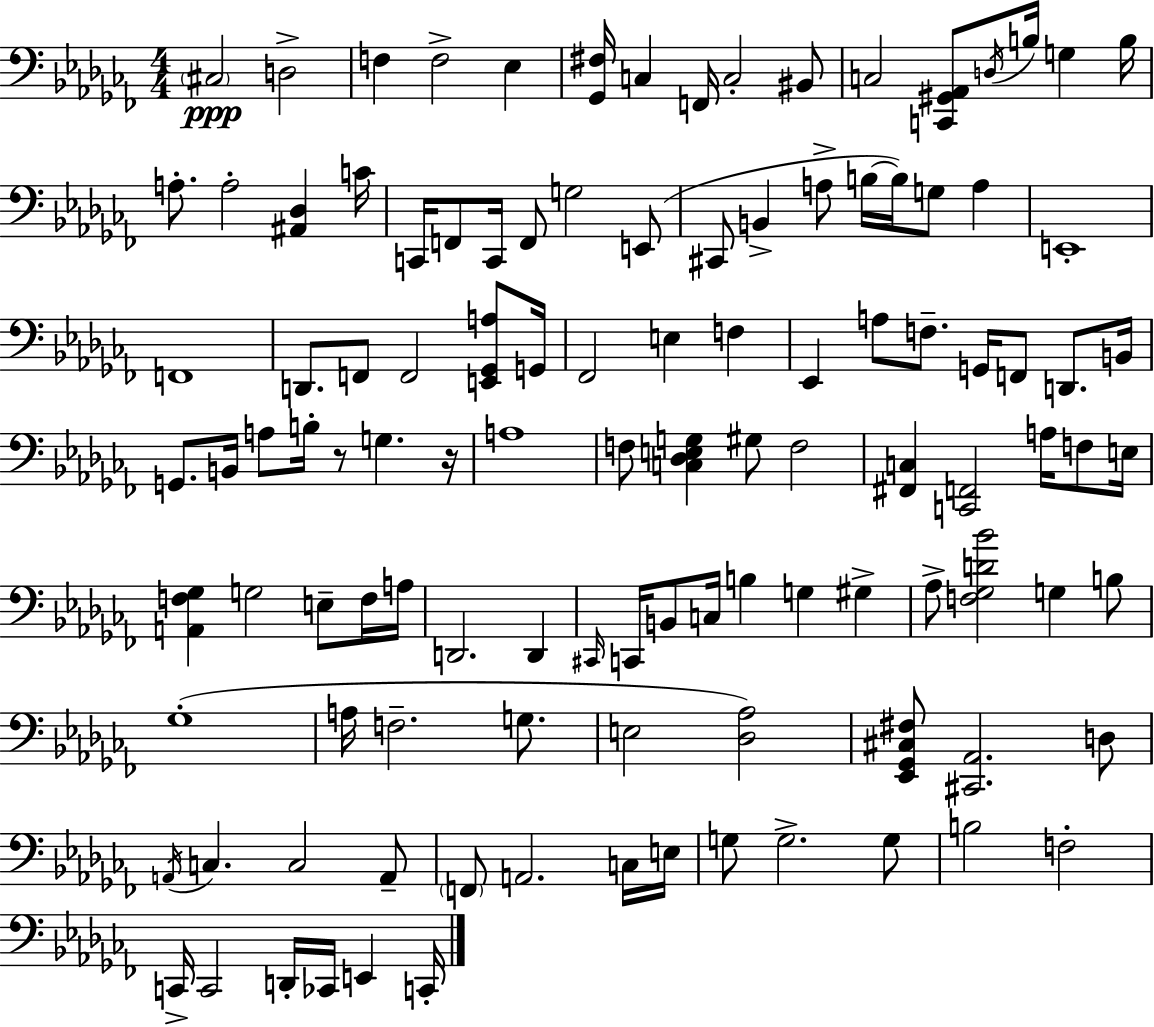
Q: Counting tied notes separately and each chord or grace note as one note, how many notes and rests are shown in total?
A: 113